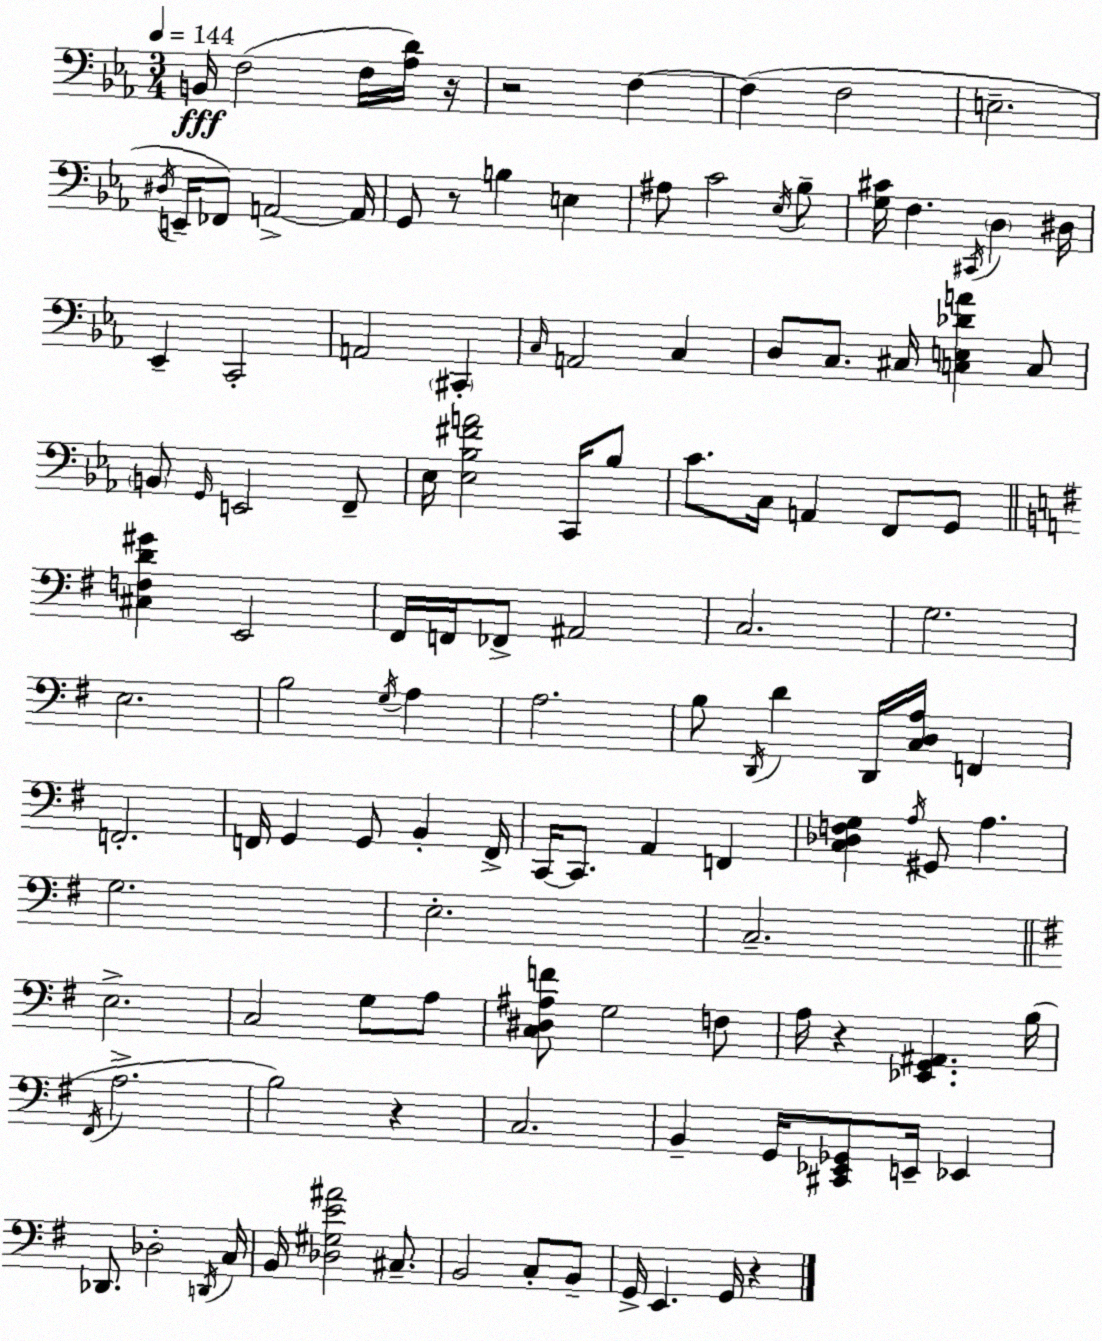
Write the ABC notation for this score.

X:1
T:
M:3/4
L:1/8
Q:1/4=144
K:Eb clef=bass
!fff!=B,,/2 (F,4 F,/2 [A,D]/2) z/2 | z4 F,2- | (F,2 F,4 | !tenuto!=E,6 |
{/^D,/2} !tenuto!=E,,/2 _F,,) !accent!=A,,4- =A,,/2 | G,, z =B,2 =E,2 | ^A, C4 {/E,/2} !tenuto!B, | [G,^C]/2 F,3 {/^C,,/2} D,2 ^D,/2 |
!tenuto!E,,2 .C,,4 | =A,,4 .^C,,2 | {C,/2} =A,,4 C,2 | D, C,3/2 ^C,/2 [=C,=E,_D=A]2 =C, |
=B,, {G,,/2} =E,,4 !tenuto!F,, | E,/2 [E,B,^F=A]4 C,,/2 B, | C3/2 C,/2 =A,,2 F,, G,, ||
K:Em clef=bass
[^C,=F,D^G]2 E,,4 | F,,/2 =F,,/2 !accent!_F,, ^A,,4 | C,6 | G,6 |
E,6 | B,4 {/G,/2} A,2 | A,6 | B, {/D,,/2} D2 D,,/2 [C,D,A,]/2 =F,,2 |
.=F,,6 | =F,,/2 G,,2 G,, .B,,2 !accent!=F,,/2 | C,,/2- C,,3/2 A,,2 =F,,2 | [C,_D,=F,G,]2 {/A,/2} ^G,, A,3 |
G,6 | .E,6 | !tenuto!C,6 ||
K:Em clef=bass
!accent!E,6 | C,4 G, A, | [C,^D,^A,=F] G,4 =F, | A,/2 z2 [_E,,G,,^A,,]3 (B,/2 |
{/F,,/2} !accent!A,6 | B,4) z2 | C,6 | !tenuto!B,,2 G,,/2 [^C,,_E,,_G,,] !tenuto!=E,,/2 _E,,2 |
_D,,3/2 ._D,4 {/=D,,/2} C,/2 | B,,/2 [_D,^G,E^A]4 !tenuto!^C,3/2 | B,,4 .C, !tenuto!B,, | !accent!G,,/2 E,,3 G,,/2 z2 |]